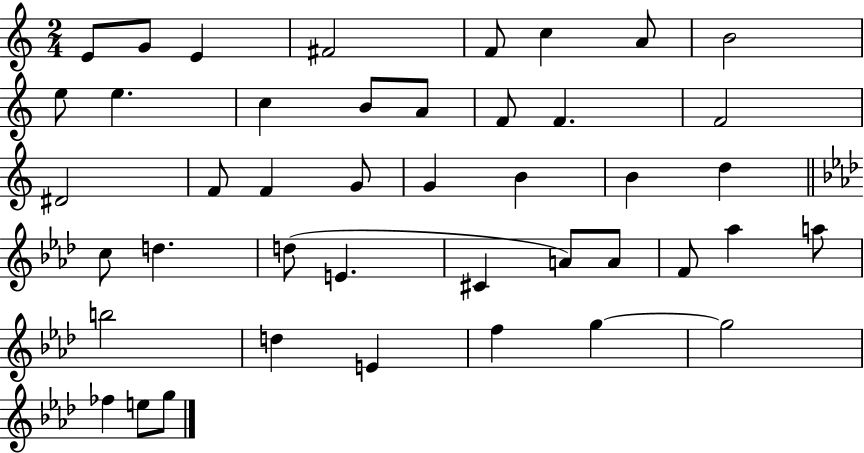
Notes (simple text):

E4/e G4/e E4/q F#4/h F4/e C5/q A4/e B4/h E5/e E5/q. C5/q B4/e A4/e F4/e F4/q. F4/h D#4/h F4/e F4/q G4/e G4/q B4/q B4/q D5/q C5/e D5/q. D5/e E4/q. C#4/q A4/e A4/e F4/e Ab5/q A5/e B5/h D5/q E4/q F5/q G5/q G5/h Fb5/q E5/e G5/e